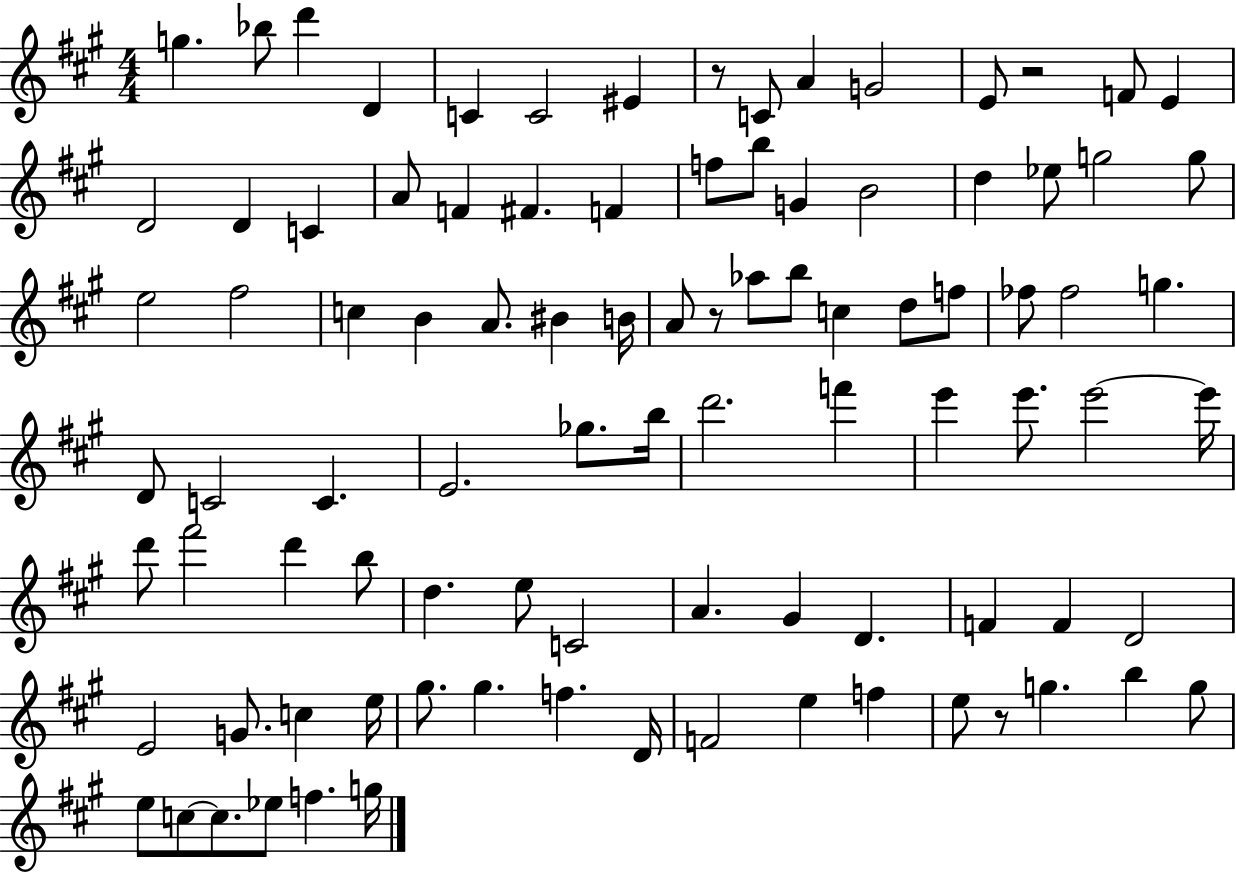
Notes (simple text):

G5/q. Bb5/e D6/q D4/q C4/q C4/h E#4/q R/e C4/e A4/q G4/h E4/e R/h F4/e E4/q D4/h D4/q C4/q A4/e F4/q F#4/q. F4/q F5/e B5/e G4/q B4/h D5/q Eb5/e G5/h G5/e E5/h F#5/h C5/q B4/q A4/e. B#4/q B4/s A4/e R/e Ab5/e B5/e C5/q D5/e F5/e Fb5/e Fb5/h G5/q. D4/e C4/h C4/q. E4/h. Gb5/e. B5/s D6/h. F6/q E6/q E6/e. E6/h E6/s D6/e F#6/h D6/q B5/e D5/q. E5/e C4/h A4/q. G#4/q D4/q. F4/q F4/q D4/h E4/h G4/e. C5/q E5/s G#5/e. G#5/q. F5/q. D4/s F4/h E5/q F5/q E5/e R/e G5/q. B5/q G5/e E5/e C5/e C5/e. Eb5/e F5/q. G5/s